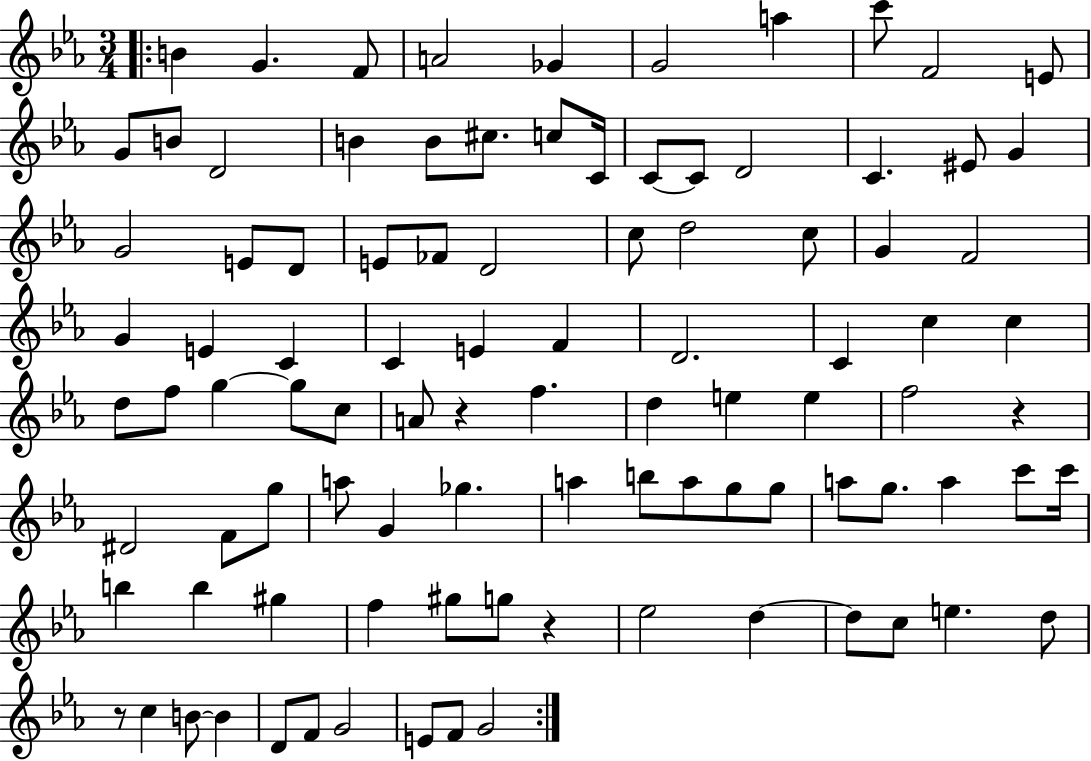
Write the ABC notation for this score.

X:1
T:
M:3/4
L:1/8
K:Eb
|: =B2 G3 F | =A4 _G2 | G4 =a2 | c' F4 =E |
G =B D4 | =B2 =B ^c3/2 =c =C/2 | C- C D4 | C3 ^E G2 |
G4 =E D | =E _F D4 | c d4 c | G2 F4 |
G2 =E2 C2 | C2 =E2 F2 | D6 | C2 c2 c2 |
d f g2- g c | =A z2 f3 | d2 =e2 =e2 | f4 z2 |
^D4 F g | =a G2 _g3 | =a2 =b =a g g | =a g3/2 =a2 c' c'/2 |
=b2 =b2 ^g2 | f2 ^g =g z2 | e4 d2- | d c =e3 d |
z c2 =B- =B2 | D F G4 | =E F G4 :|